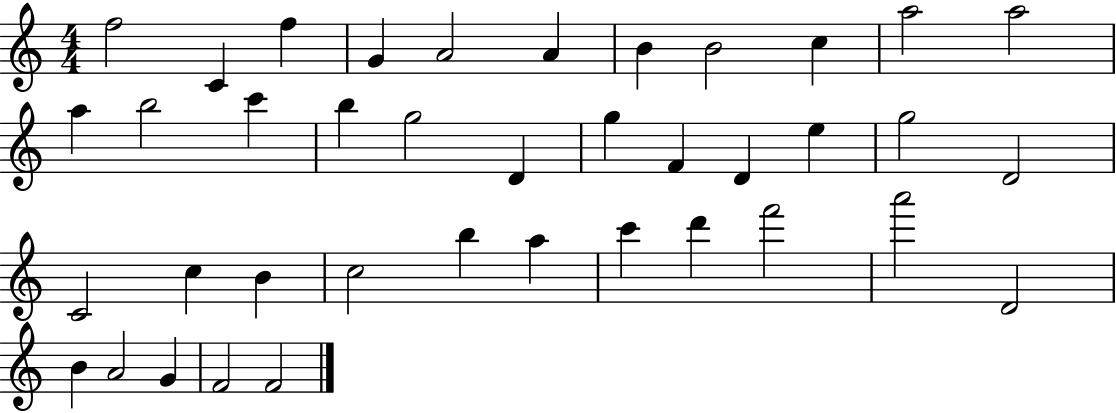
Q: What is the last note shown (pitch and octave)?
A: F4